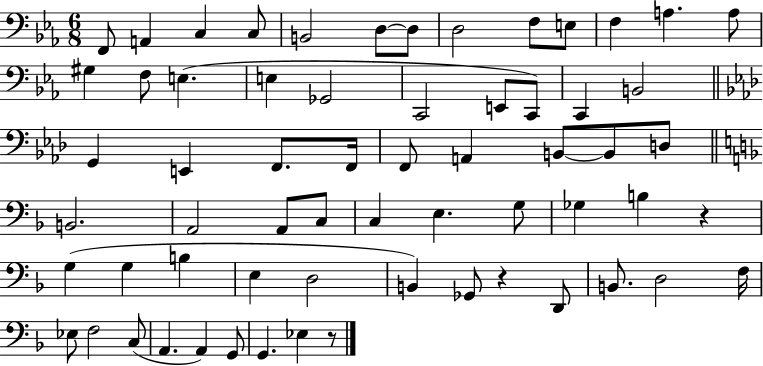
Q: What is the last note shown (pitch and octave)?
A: Eb3